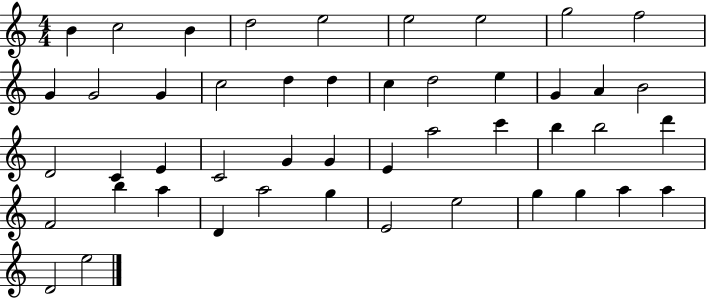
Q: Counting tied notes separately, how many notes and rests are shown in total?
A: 47